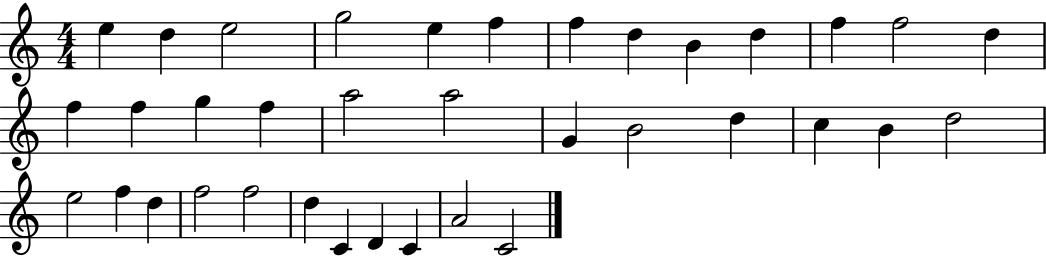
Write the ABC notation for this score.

X:1
T:
M:4/4
L:1/8
K:C
e2 d2 e4 | g4 e2 f2 | f2 d2 B2 d2 | f2 f4 d2 |
f2 f2 g2 f2 | a4 a4 | G2 B4 d2 | c2 B2 d4 |
e4 f2 d2 | f4 f4 | d2 C2 D2 C2 | A4 C4 |]